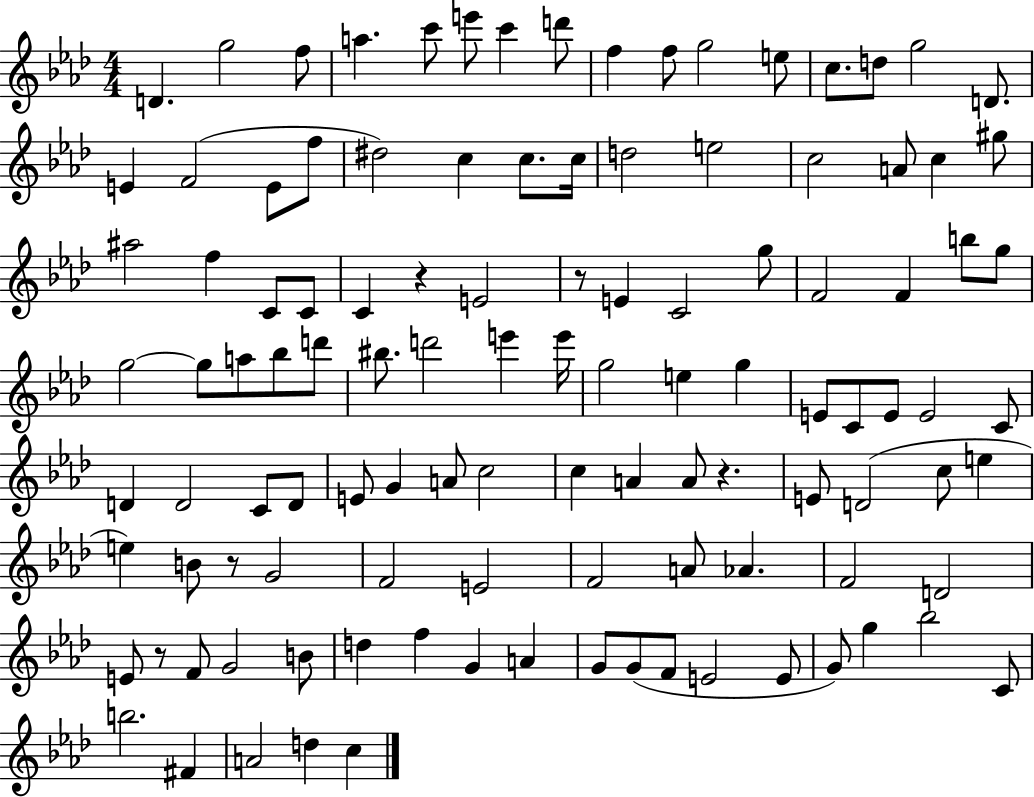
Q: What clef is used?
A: treble